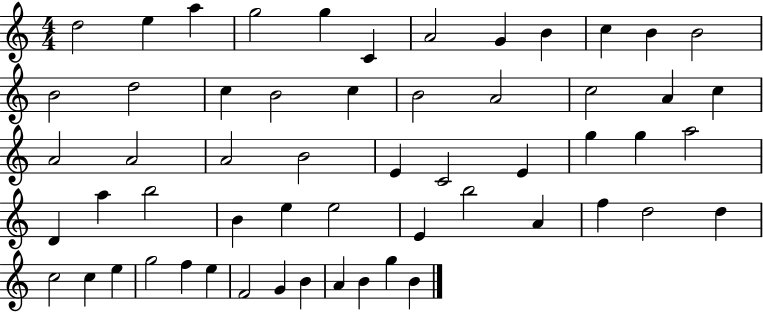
D5/h E5/q A5/q G5/h G5/q C4/q A4/h G4/q B4/q C5/q B4/q B4/h B4/h D5/h C5/q B4/h C5/q B4/h A4/h C5/h A4/q C5/q A4/h A4/h A4/h B4/h E4/q C4/h E4/q G5/q G5/q A5/h D4/q A5/q B5/h B4/q E5/q E5/h E4/q B5/h A4/q F5/q D5/h D5/q C5/h C5/q E5/q G5/h F5/q E5/q F4/h G4/q B4/q A4/q B4/q G5/q B4/q